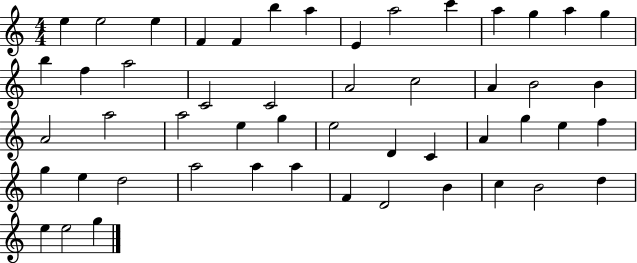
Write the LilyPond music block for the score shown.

{
  \clef treble
  \numericTimeSignature
  \time 4/4
  \key c \major
  e''4 e''2 e''4 | f'4 f'4 b''4 a''4 | e'4 a''2 c'''4 | a''4 g''4 a''4 g''4 | \break b''4 f''4 a''2 | c'2 c'2 | a'2 c''2 | a'4 b'2 b'4 | \break a'2 a''2 | a''2 e''4 g''4 | e''2 d'4 c'4 | a'4 g''4 e''4 f''4 | \break g''4 e''4 d''2 | a''2 a''4 a''4 | f'4 d'2 b'4 | c''4 b'2 d''4 | \break e''4 e''2 g''4 | \bar "|."
}